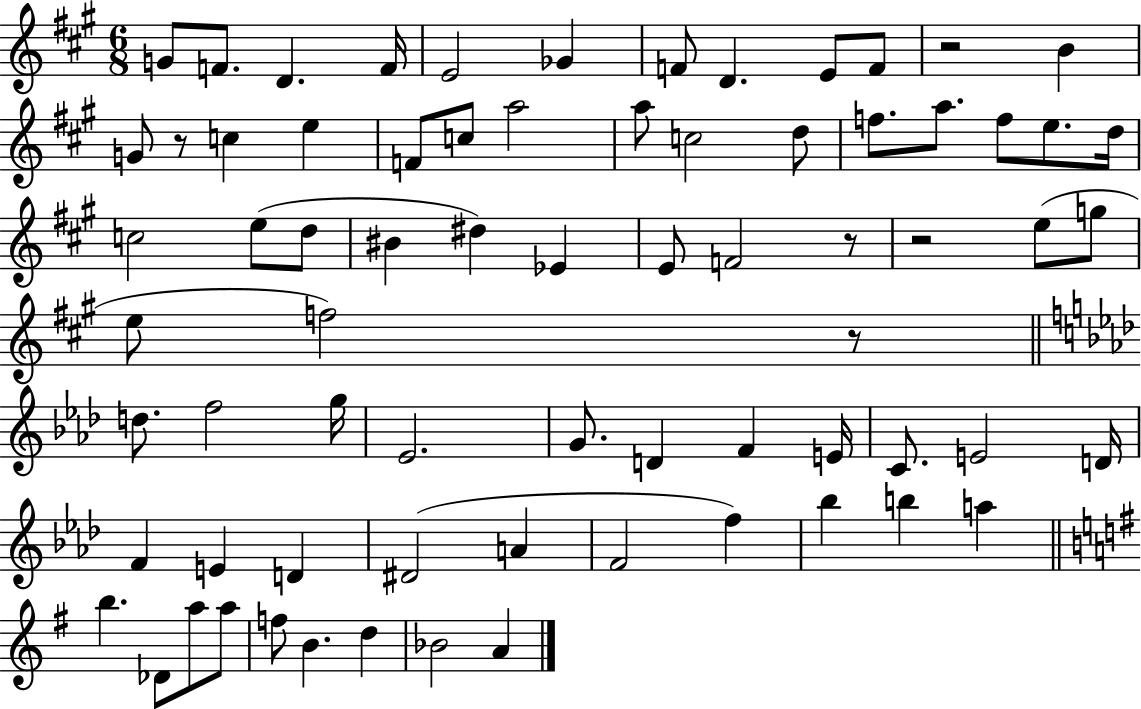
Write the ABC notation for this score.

X:1
T:
M:6/8
L:1/8
K:A
=G =F3/2 D3 =F/2 | E4 _G2 | =F D3 E =F | z4 B2 |
=G z =c2 e2 | =F =c a4 | a =c4 d | =f3/2 a3/2 =f e3/2 d/2 |
=c4 (e d | ^B2 ^d2) _E2 | E =F4 z | z4 (e =g |
e =f4) z ||
K:Ab
=d3/2 f4 g/2 | E6 | G3/2 =D2 F2 =E/2 | C3/2 =E4 =D/2 |
F2 =E2 =D2 | (^D4 =A2 | F4 f2) | b2 =b2 =a2 ||
K:G
b3 _D a a | =f B3 d2 | _B4 A2 |]